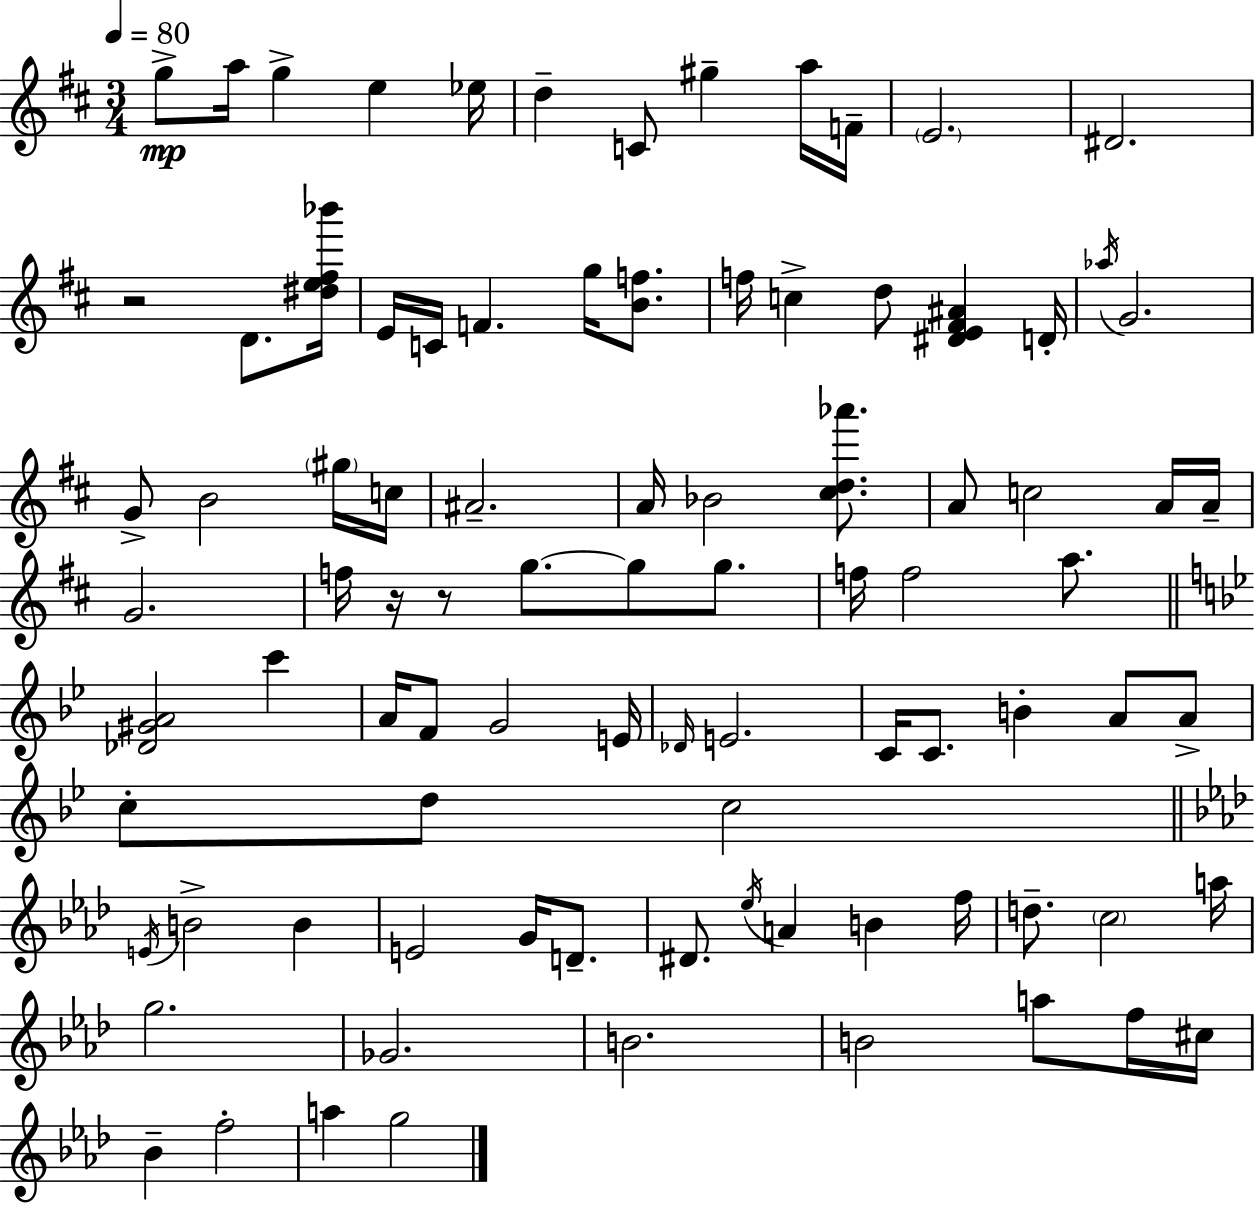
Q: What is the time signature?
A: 3/4